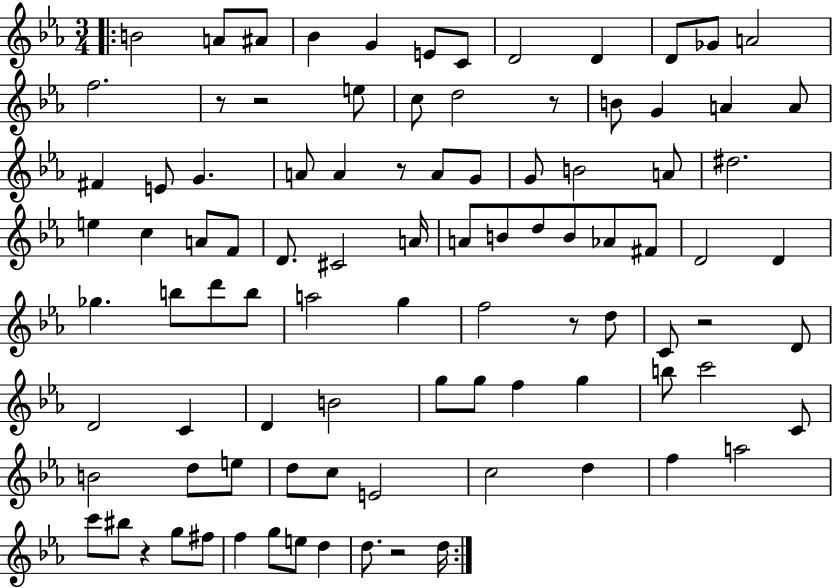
X:1
T:
M:3/4
L:1/8
K:Eb
|: =B4 =A ^A | B2 G2 =E C | D4 D2 | D _G =A4 |
f6 | z z4 =e | c d4 z | =B G2 =A2 =A |
^F2 =E G3 | =A =A2 z =A G | G =B4 =A | ^d6 |
=e2 c2 =A F | D3/2 ^C4 =A/2 | =A =B d =B _A ^F | D4 D2 |
_g3 =b d' =b | =a4 g2 | f4 z d | C z4 D |
D4 C2 | D2 =B4 | g g f2 g2 | =b c'4 C |
=B4 d =e | d c =E4 | c4 d2 | f2 =a4 |
c' ^b z2 g ^f | f2 g =e d2 | d3/2 z4 d/2 :|